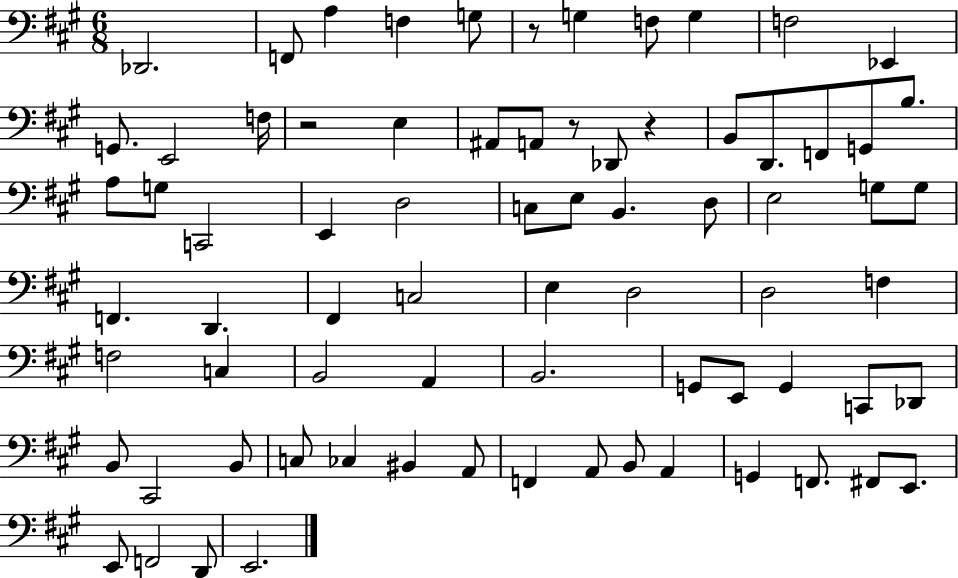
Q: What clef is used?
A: bass